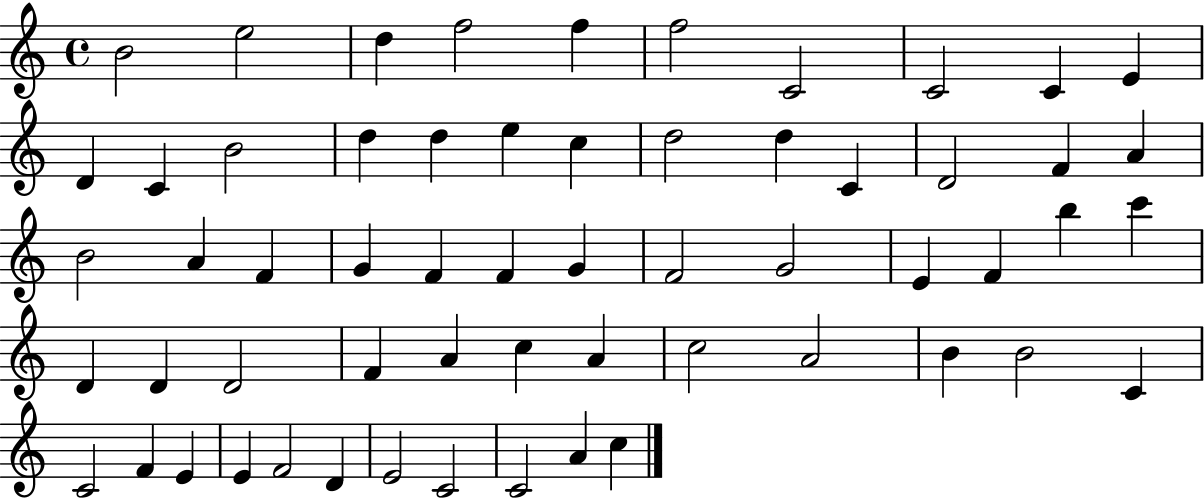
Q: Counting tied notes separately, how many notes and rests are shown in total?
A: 59